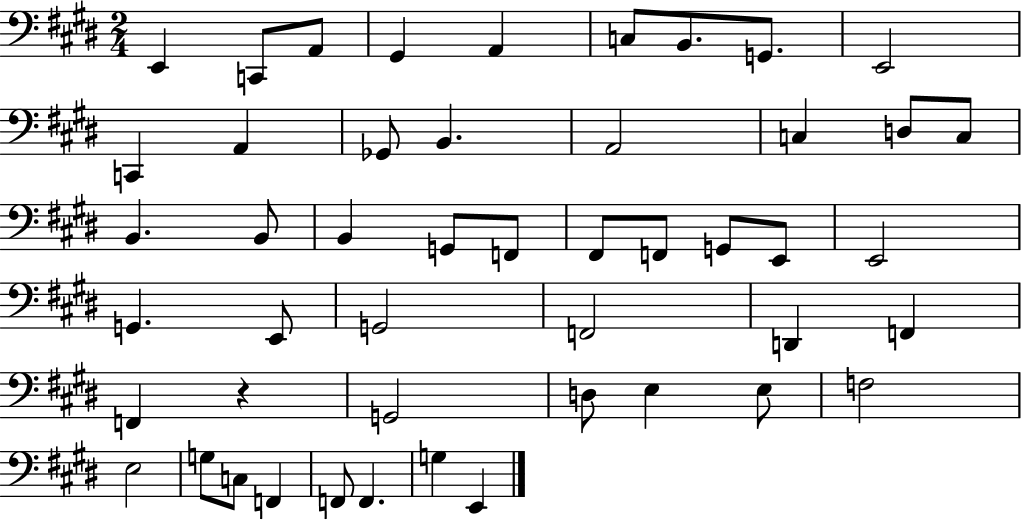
{
  \clef bass
  \numericTimeSignature
  \time 2/4
  \key e \major
  e,4 c,8 a,8 | gis,4 a,4 | c8 b,8. g,8. | e,2 | \break c,4 a,4 | ges,8 b,4. | a,2 | c4 d8 c8 | \break b,4. b,8 | b,4 g,8 f,8 | fis,8 f,8 g,8 e,8 | e,2 | \break g,4. e,8 | g,2 | f,2 | d,4 f,4 | \break f,4 r4 | g,2 | d8 e4 e8 | f2 | \break e2 | g8 c8 f,4 | f,8 f,4. | g4 e,4 | \break \bar "|."
}